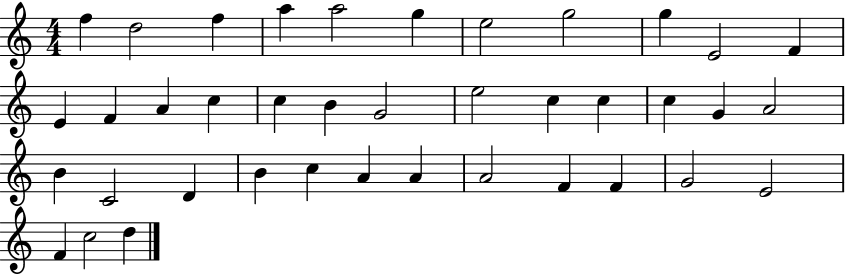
F5/q D5/h F5/q A5/q A5/h G5/q E5/h G5/h G5/q E4/h F4/q E4/q F4/q A4/q C5/q C5/q B4/q G4/h E5/h C5/q C5/q C5/q G4/q A4/h B4/q C4/h D4/q B4/q C5/q A4/q A4/q A4/h F4/q F4/q G4/h E4/h F4/q C5/h D5/q